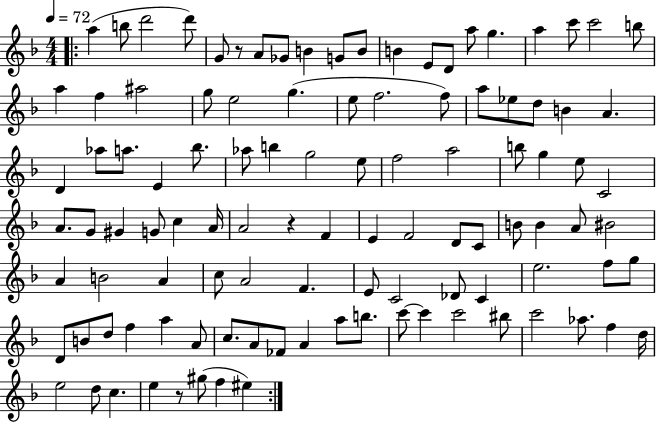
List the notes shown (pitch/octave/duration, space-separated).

A5/q B5/e D6/h D6/e G4/e R/e A4/e Gb4/e B4/q G4/e B4/e B4/q E4/e D4/e A5/e G5/q. A5/q C6/e C6/h B5/e A5/q F5/q A#5/h G5/e E5/h G5/q. E5/e F5/h. F5/e A5/e Eb5/e D5/e B4/q A4/q. D4/q Ab5/e A5/e. E4/q Bb5/e. Ab5/e B5/q G5/h E5/e F5/h A5/h B5/e G5/q E5/e C4/h A4/e. G4/e G#4/q G4/e C5/q A4/s A4/h R/q F4/q E4/q F4/h D4/e C4/e B4/e B4/q A4/e B#4/h A4/q B4/h A4/q C5/e A4/h F4/q. E4/e C4/h Db4/e C4/q E5/h. F5/e G5/e D4/e B4/e D5/e F5/q A5/q A4/e C5/e. A4/e Fb4/e A4/q A5/e B5/e. C6/e C6/q C6/h B#5/e C6/h Ab5/e. F5/q D5/s E5/h D5/e C5/q. E5/q R/e G#5/e F5/q E#5/q